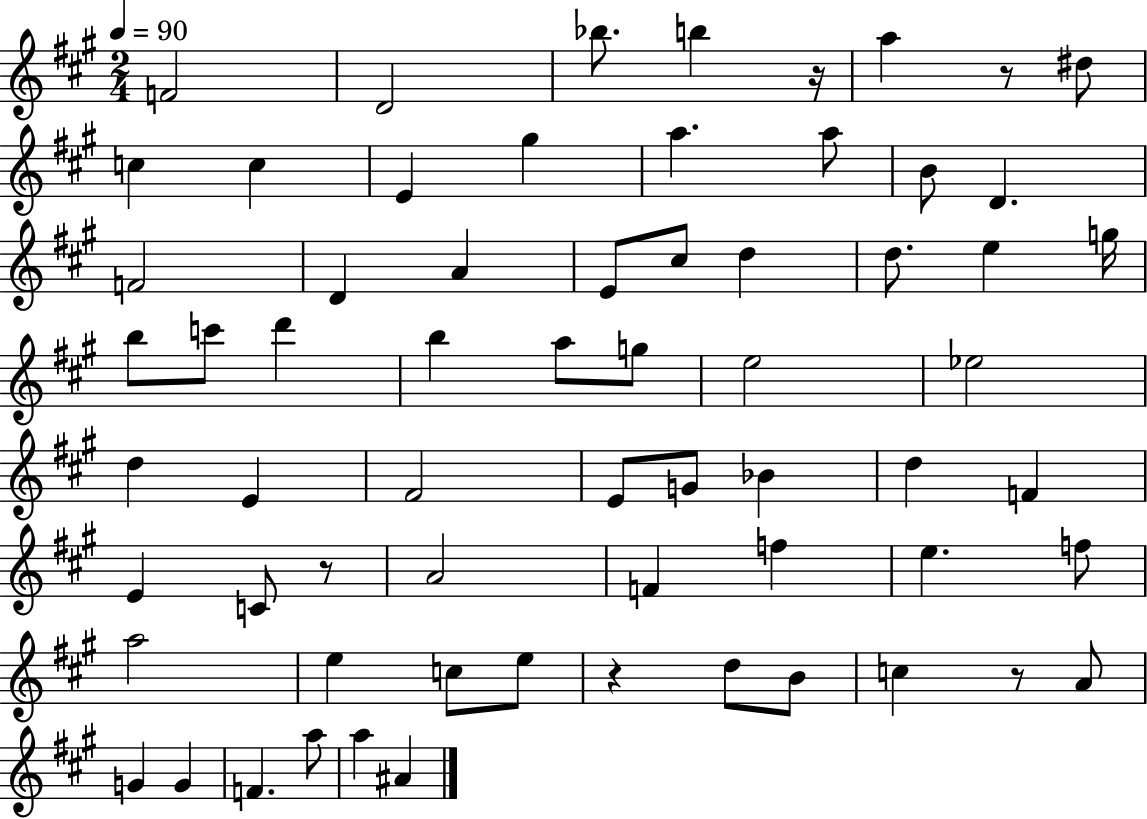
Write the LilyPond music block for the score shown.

{
  \clef treble
  \numericTimeSignature
  \time 2/4
  \key a \major
  \tempo 4 = 90
  f'2 | d'2 | bes''8. b''4 r16 | a''4 r8 dis''8 | \break c''4 c''4 | e'4 gis''4 | a''4. a''8 | b'8 d'4. | \break f'2 | d'4 a'4 | e'8 cis''8 d''4 | d''8. e''4 g''16 | \break b''8 c'''8 d'''4 | b''4 a''8 g''8 | e''2 | ees''2 | \break d''4 e'4 | fis'2 | e'8 g'8 bes'4 | d''4 f'4 | \break e'4 c'8 r8 | a'2 | f'4 f''4 | e''4. f''8 | \break a''2 | e''4 c''8 e''8 | r4 d''8 b'8 | c''4 r8 a'8 | \break g'4 g'4 | f'4. a''8 | a''4 ais'4 | \bar "|."
}